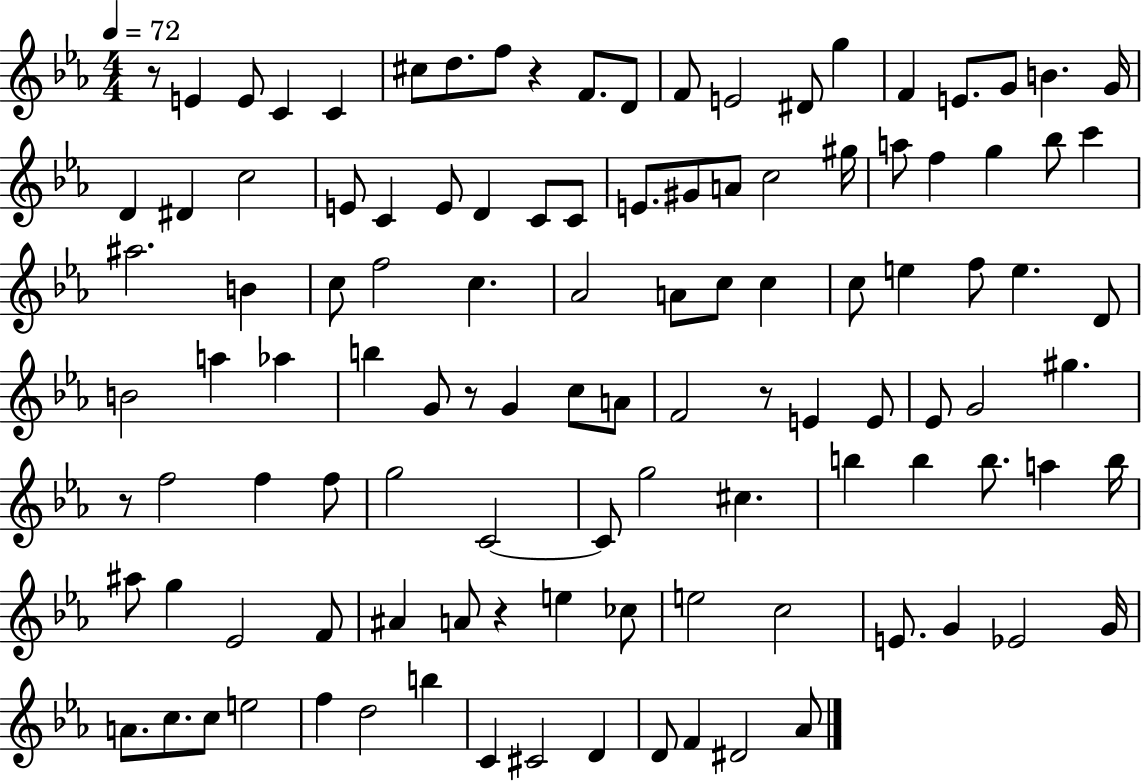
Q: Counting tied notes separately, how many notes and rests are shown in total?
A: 112